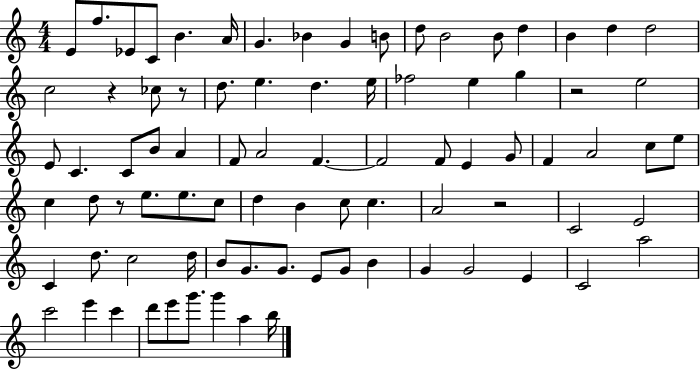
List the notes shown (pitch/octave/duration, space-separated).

E4/e F5/e. Eb4/e C4/e B4/q. A4/s G4/q. Bb4/q G4/q B4/e D5/e B4/h B4/e D5/q B4/q D5/q D5/h C5/h R/q Cb5/e R/e D5/e. E5/q. D5/q. E5/s Fb5/h E5/q G5/q R/h E5/h E4/e C4/q. C4/e B4/e A4/q F4/e A4/h F4/q. F4/h F4/e E4/q G4/e F4/q A4/h C5/e E5/e C5/q D5/e R/e E5/e. E5/e. C5/e D5/q B4/q C5/e C5/q. A4/h R/h C4/h E4/h C4/q D5/e. C5/h D5/s B4/e G4/e. G4/e. E4/e G4/e B4/q G4/q G4/h E4/q C4/h A5/h C6/h E6/q C6/q D6/e E6/e G6/e. G6/q A5/q B5/s